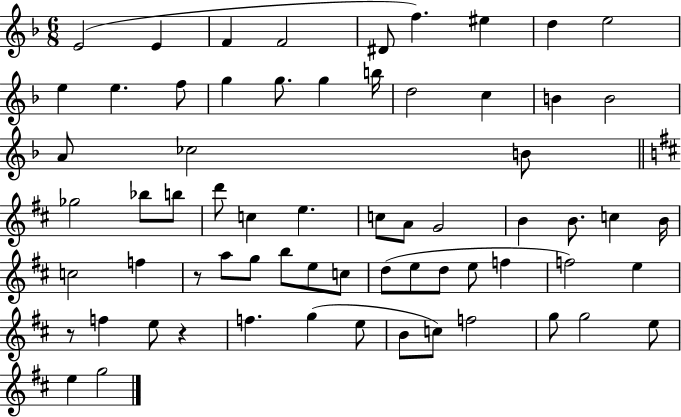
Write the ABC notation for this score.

X:1
T:
M:6/8
L:1/8
K:F
(E4 E2 | F2 F4 | ^D f3) ^e2 | d2 e4 |
e2 e3 f | g2 g3/2 g2 =b/2 | d4 c2 | =B2 =B4 |
A _c4 =B ||
K:D
_g4 _b =b | d' =c2 e3 | =c A G4 | B2 B3/2 =c2 B/2 |
=c4 =f2 | z a g b e =c | (d e d e =f2 | =f4) e2 |
z =f2 e z2 | =f3 (g2 e | B =c) =f4 | g g4 e |
e2 g4 |]